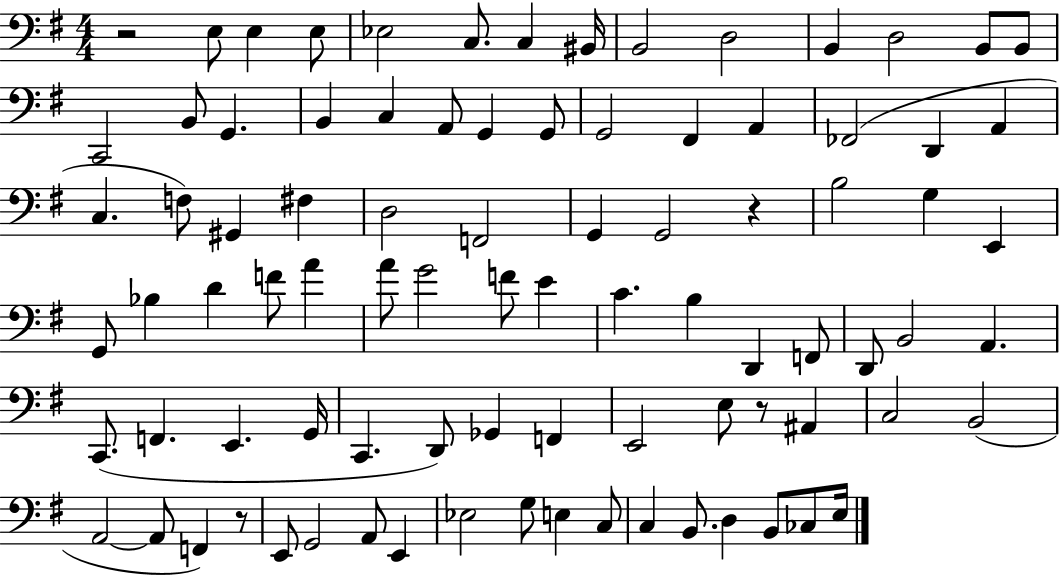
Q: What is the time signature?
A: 4/4